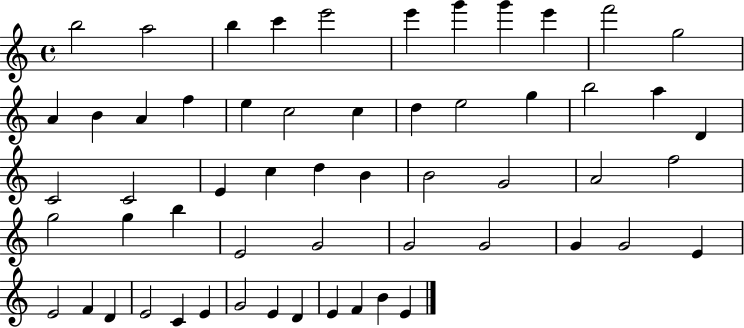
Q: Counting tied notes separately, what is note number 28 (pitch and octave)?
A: C5